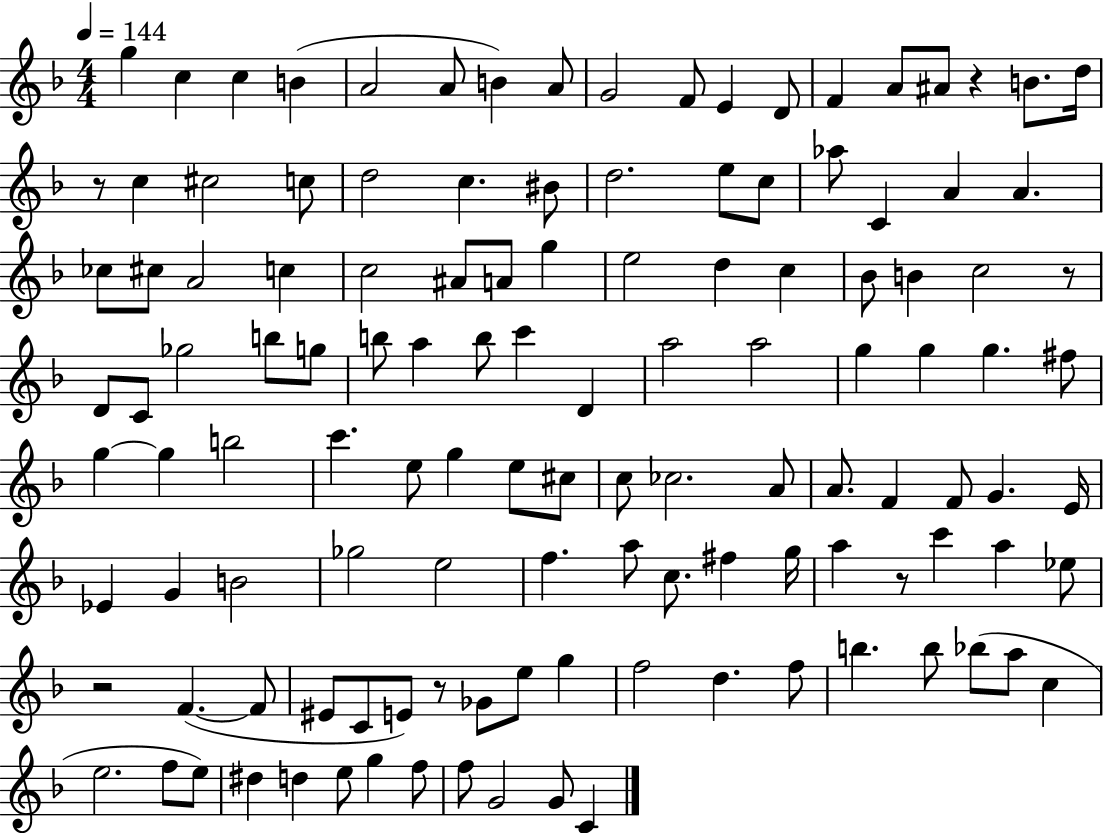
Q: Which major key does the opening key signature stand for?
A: F major